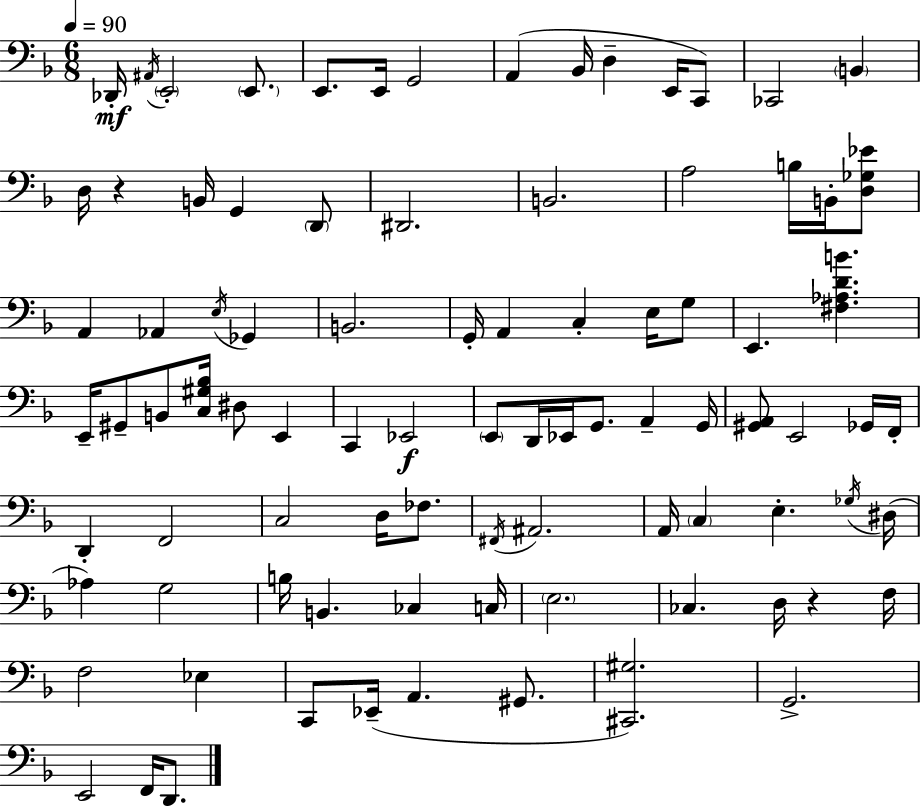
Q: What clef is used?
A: bass